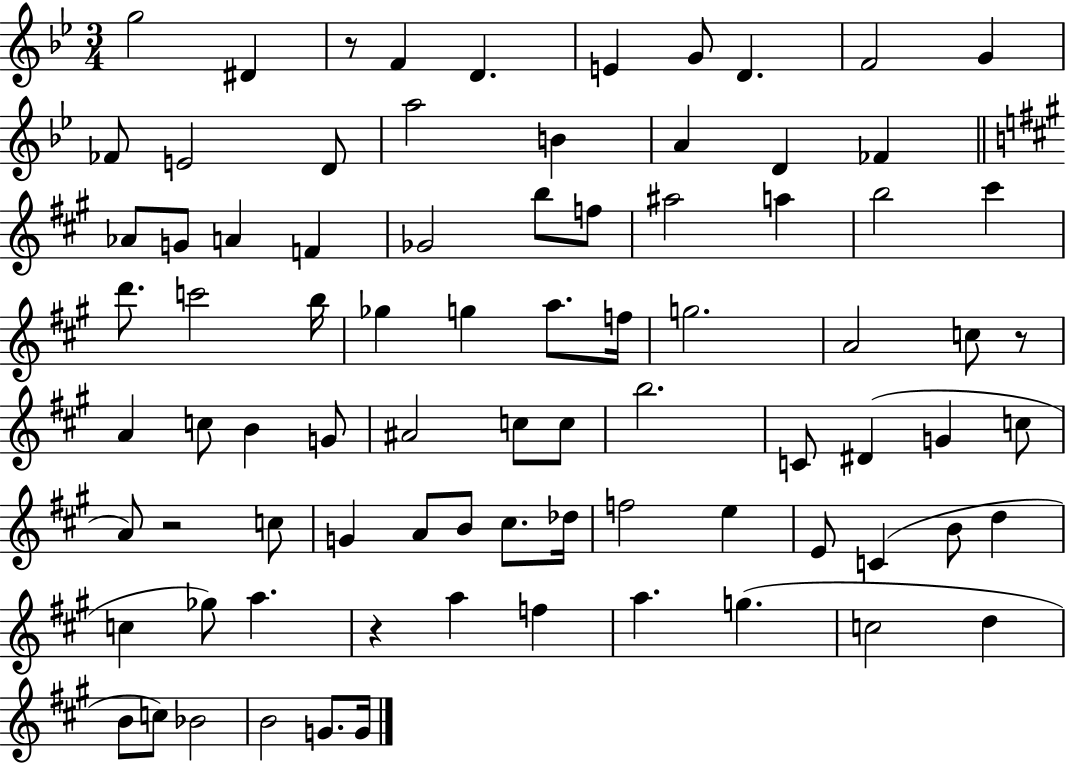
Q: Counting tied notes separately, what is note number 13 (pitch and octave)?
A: A5